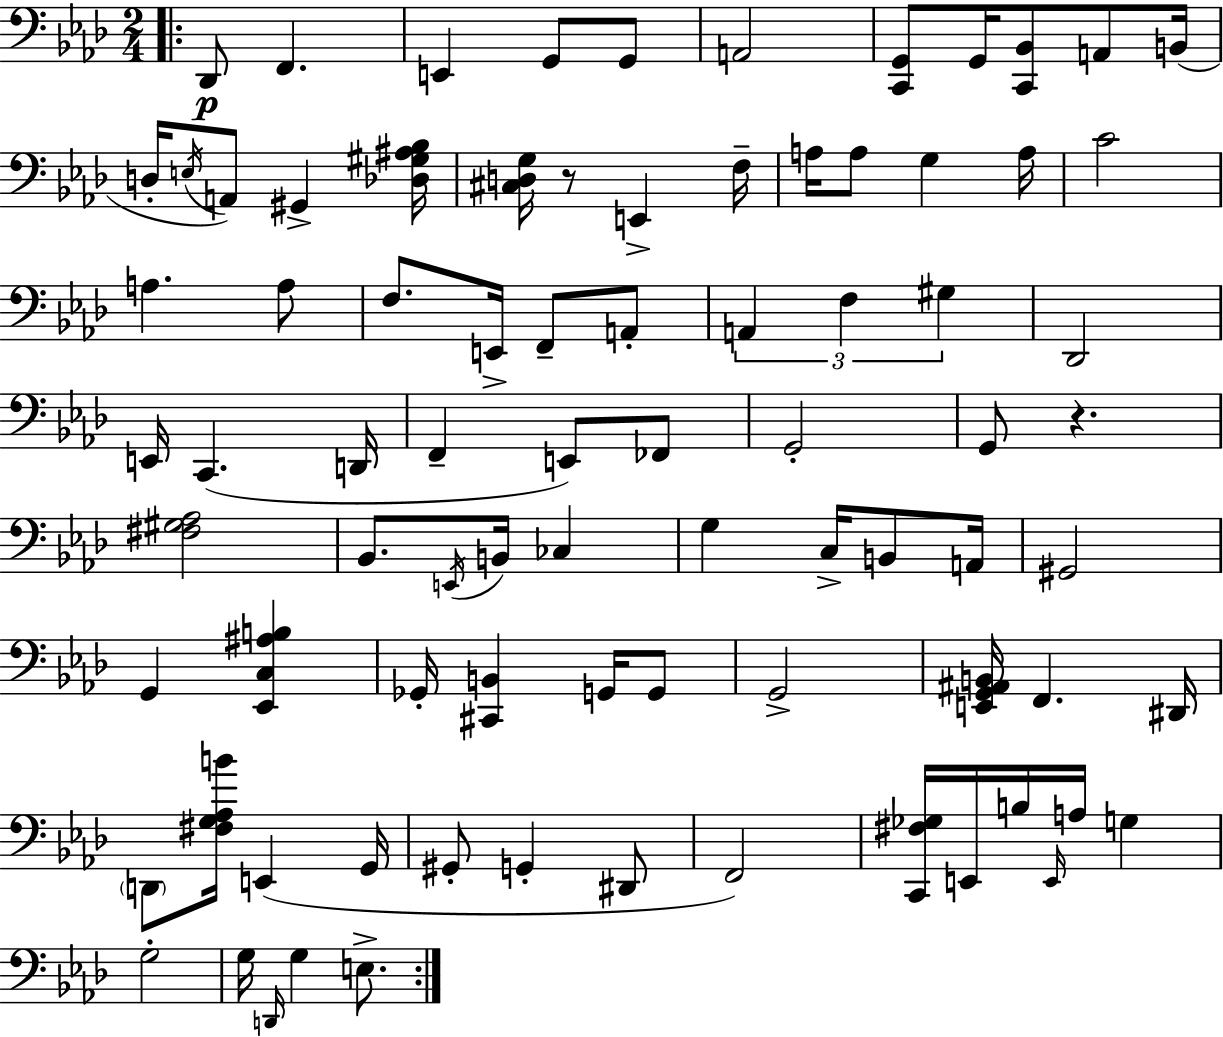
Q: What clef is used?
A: bass